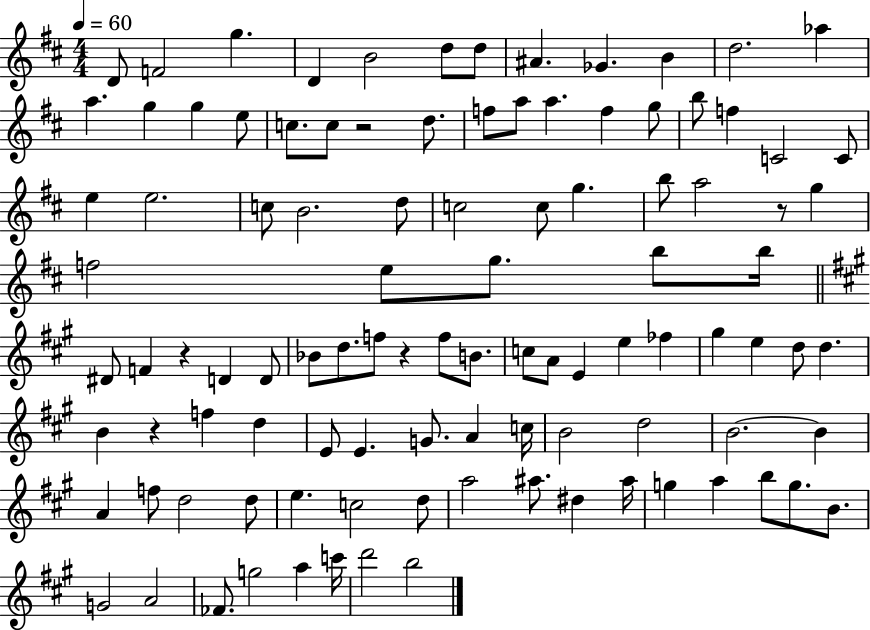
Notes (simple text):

D4/e F4/h G5/q. D4/q B4/h D5/e D5/e A#4/q. Gb4/q. B4/q D5/h. Ab5/q A5/q. G5/q G5/q E5/e C5/e. C5/e R/h D5/e. F5/e A5/e A5/q. F5/q G5/e B5/e F5/q C4/h C4/e E5/q E5/h. C5/e B4/h. D5/e C5/h C5/e G5/q. B5/e A5/h R/e G5/q F5/h E5/e G5/e. B5/e B5/s D#4/e F4/q R/q D4/q D4/e Bb4/e D5/e. F5/e R/q F5/e B4/e. C5/e A4/e E4/q E5/q Fb5/q G#5/q E5/q D5/e D5/q. B4/q R/q F5/q D5/q E4/e E4/q. G4/e. A4/q C5/s B4/h D5/h B4/h. B4/q A4/q F5/e D5/h D5/e E5/q. C5/h D5/e A5/h A#5/e. D#5/q A#5/s G5/q A5/q B5/e G5/e. B4/e. G4/h A4/h Fb4/e. G5/h A5/q C6/s D6/h B5/h